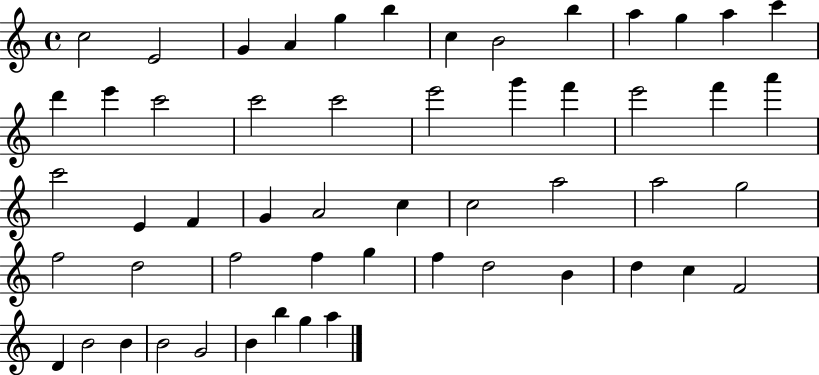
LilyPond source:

{
  \clef treble
  \time 4/4
  \defaultTimeSignature
  \key c \major
  c''2 e'2 | g'4 a'4 g''4 b''4 | c''4 b'2 b''4 | a''4 g''4 a''4 c'''4 | \break d'''4 e'''4 c'''2 | c'''2 c'''2 | e'''2 g'''4 f'''4 | e'''2 f'''4 a'''4 | \break c'''2 e'4 f'4 | g'4 a'2 c''4 | c''2 a''2 | a''2 g''2 | \break f''2 d''2 | f''2 f''4 g''4 | f''4 d''2 b'4 | d''4 c''4 f'2 | \break d'4 b'2 b'4 | b'2 g'2 | b'4 b''4 g''4 a''4 | \bar "|."
}